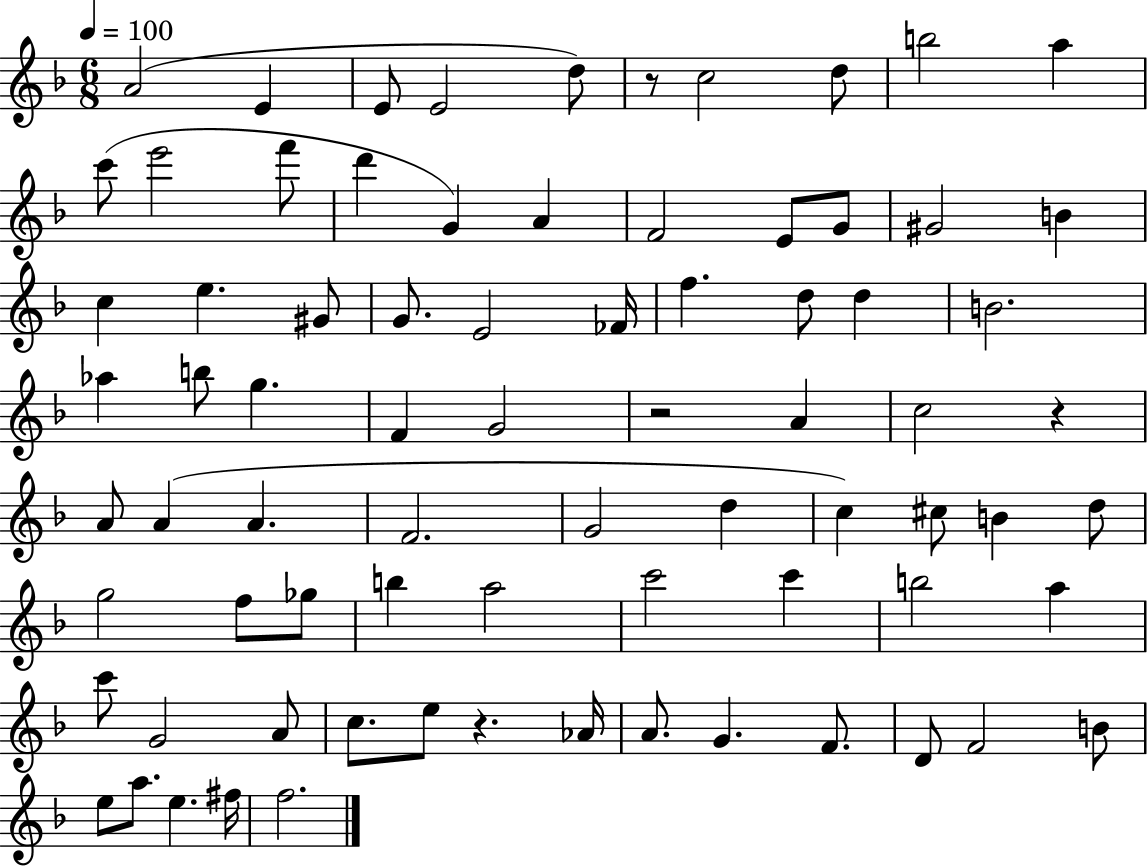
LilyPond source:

{
  \clef treble
  \numericTimeSignature
  \time 6/8
  \key f \major
  \tempo 4 = 100
  a'2( e'4 | e'8 e'2 d''8) | r8 c''2 d''8 | b''2 a''4 | \break c'''8( e'''2 f'''8 | d'''4 g'4) a'4 | f'2 e'8 g'8 | gis'2 b'4 | \break c''4 e''4. gis'8 | g'8. e'2 fes'16 | f''4. d''8 d''4 | b'2. | \break aes''4 b''8 g''4. | f'4 g'2 | r2 a'4 | c''2 r4 | \break a'8 a'4( a'4. | f'2. | g'2 d''4 | c''4) cis''8 b'4 d''8 | \break g''2 f''8 ges''8 | b''4 a''2 | c'''2 c'''4 | b''2 a''4 | \break c'''8 g'2 a'8 | c''8. e''8 r4. aes'16 | a'8. g'4. f'8. | d'8 f'2 b'8 | \break e''8 a''8. e''4. fis''16 | f''2. | \bar "|."
}